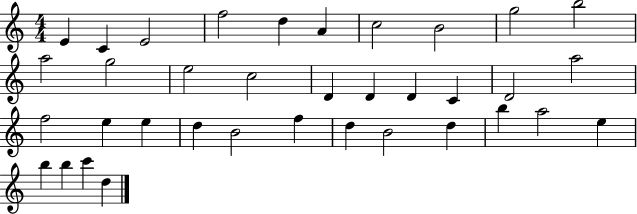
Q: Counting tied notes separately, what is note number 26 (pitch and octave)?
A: F5